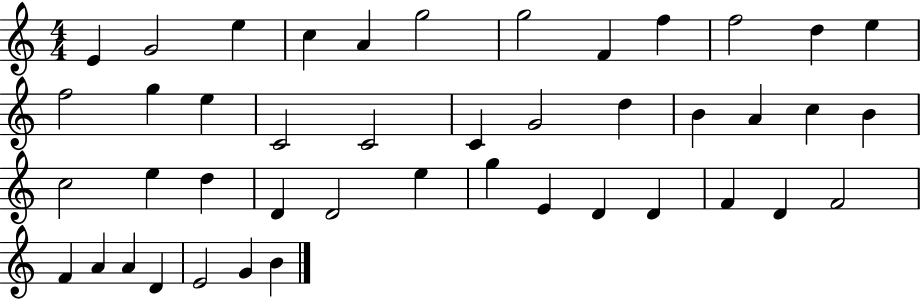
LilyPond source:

{
  \clef treble
  \numericTimeSignature
  \time 4/4
  \key c \major
  e'4 g'2 e''4 | c''4 a'4 g''2 | g''2 f'4 f''4 | f''2 d''4 e''4 | \break f''2 g''4 e''4 | c'2 c'2 | c'4 g'2 d''4 | b'4 a'4 c''4 b'4 | \break c''2 e''4 d''4 | d'4 d'2 e''4 | g''4 e'4 d'4 d'4 | f'4 d'4 f'2 | \break f'4 a'4 a'4 d'4 | e'2 g'4 b'4 | \bar "|."
}